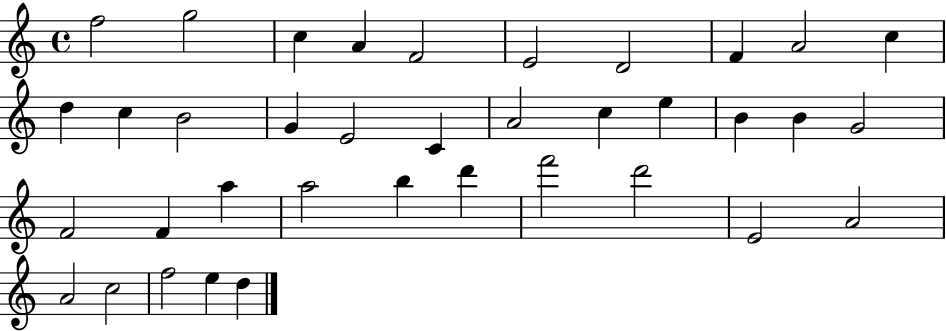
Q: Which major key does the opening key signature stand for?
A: C major